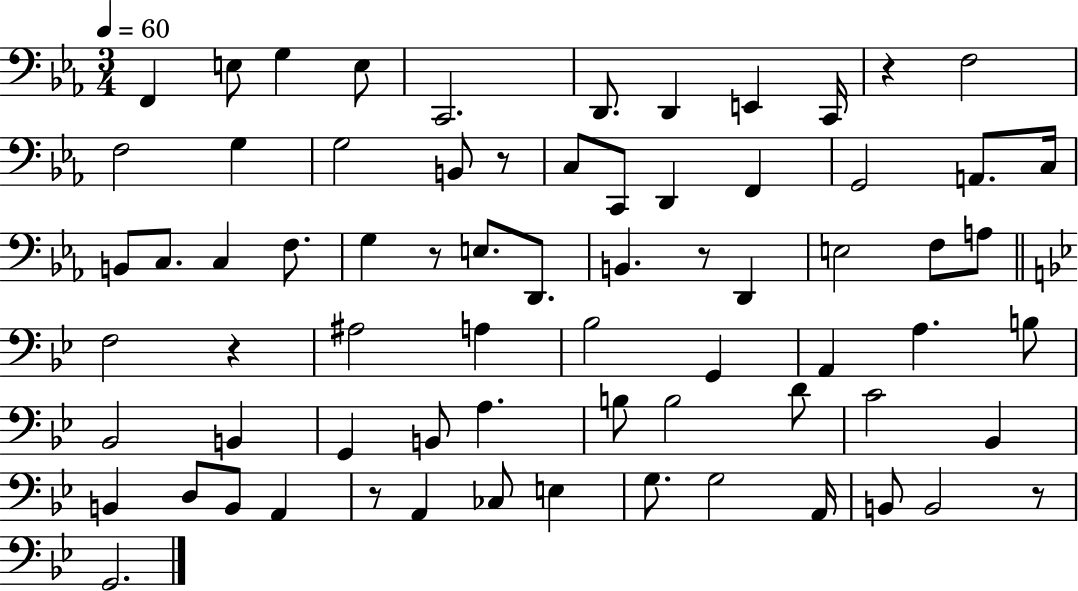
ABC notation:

X:1
T:
M:3/4
L:1/8
Q:1/4=60
K:Eb clef=bass
F,,2 =E, G,2 =E, | C,,6 | D,,3/2 D,,2 =E,,2 C,,/2 | z2 F,4 |
F,4 G,2 | G,4 =B,, z | C, C,, D,,2 F,,2 | G,,4 =A,,3/2 C,/2 |
=B,, C,3/2 C,2 F,3/2 | G,2 z =E,3/2 D,,3/2 | =B,,3 z D,,2 | =E,4 F, =A, ||
K:Gm clef=bass
F,4 z2 | ^A,4 =A,2 | B,4 G,,2 | A,,2 A,3 =B, |
B,,4 =B,,2 | G,,2 =B,, A,3 | =B, =B,4 D | C4 B,,2 |
=B,,2 D, =B,, A,,2 | z A,,2 _C, =E,2 | G,3/2 G,4 A,,/2 | =B,, =B,,4 z |
G,,6 |]